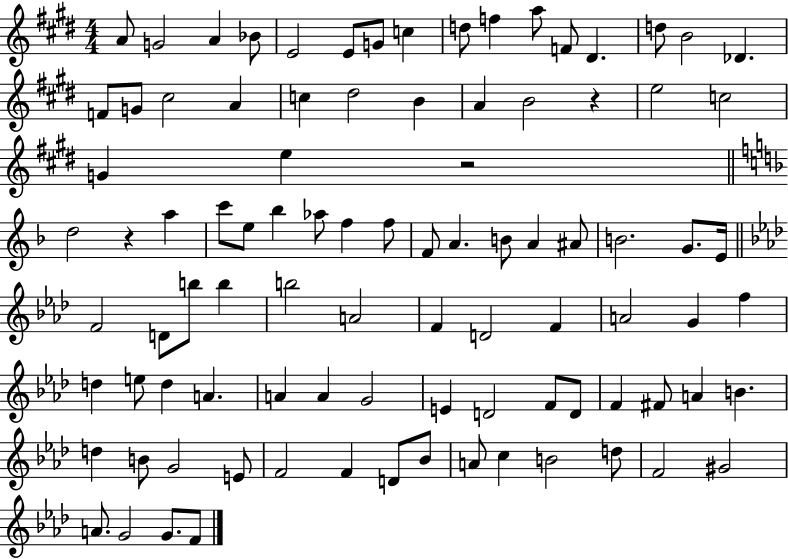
{
  \clef treble
  \numericTimeSignature
  \time 4/4
  \key e \major
  a'8 g'2 a'4 bes'8 | e'2 e'8 g'8 c''4 | d''8 f''4 a''8 f'8 dis'4. | d''8 b'2 des'4. | \break f'8 g'8 cis''2 a'4 | c''4 dis''2 b'4 | a'4 b'2 r4 | e''2 c''2 | \break g'4 e''4 r2 | \bar "||" \break \key f \major d''2 r4 a''4 | c'''8 e''8 bes''4 aes''8 f''4 f''8 | f'8 a'4. b'8 a'4 ais'8 | b'2. g'8. e'16 | \break \bar "||" \break \key aes \major f'2 d'8 b''8 b''4 | b''2 a'2 | f'4 d'2 f'4 | a'2 g'4 f''4 | \break d''4 e''8 d''4 a'4. | a'4 a'4 g'2 | e'4 d'2 f'8 d'8 | f'4 fis'8 a'4 b'4. | \break d''4 b'8 g'2 e'8 | f'2 f'4 d'8 bes'8 | a'8 c''4 b'2 d''8 | f'2 gis'2 | \break a'8. g'2 g'8. f'8 | \bar "|."
}